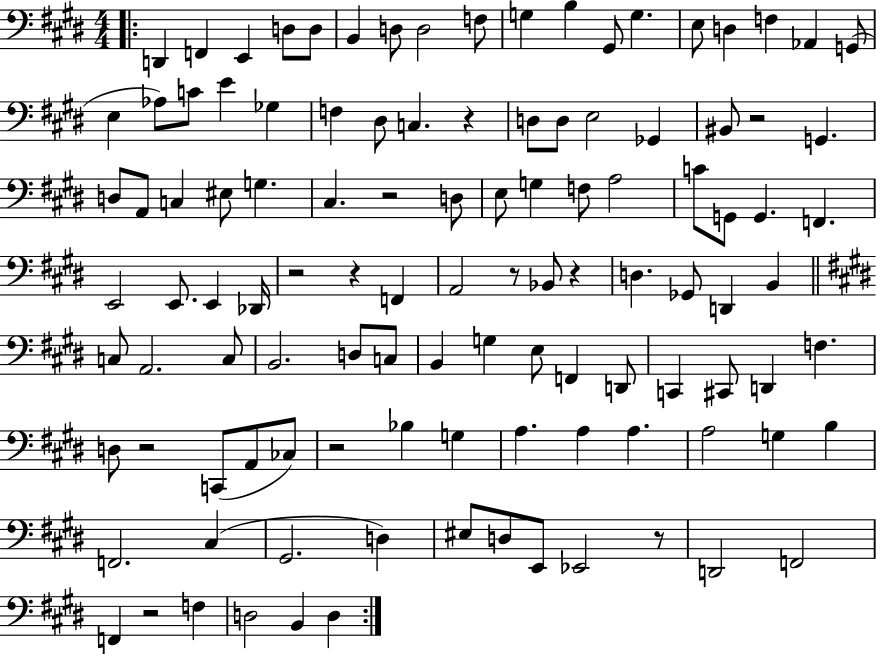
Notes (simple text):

D2/q F2/q E2/q D3/e D3/e B2/q D3/e D3/h F3/e G3/q B3/q G#2/e G3/q. E3/e D3/q F3/q Ab2/q G2/e E3/q Ab3/e C4/e E4/q Gb3/q F3/q D#3/e C3/q. R/q D3/e D3/e E3/h Gb2/q B#2/e R/h G2/q. D3/e A2/e C3/q E#3/e G3/q. C#3/q. R/h D3/e E3/e G3/q F3/e A3/h C4/e G2/e G2/q. F2/q. E2/h E2/e. E2/q Db2/s R/h R/q F2/q A2/h R/e Bb2/e R/q D3/q. Gb2/e D2/q B2/q C3/e A2/h. C3/e B2/h. D3/e C3/e B2/q G3/q E3/e F2/q D2/e C2/q C#2/e D2/q F3/q. D3/e R/h C2/e A2/e Cb3/e R/h Bb3/q G3/q A3/q. A3/q A3/q. A3/h G3/q B3/q F2/h. C#3/q G#2/h. D3/q E#3/e D3/e E2/e Eb2/h R/e D2/h F2/h F2/q R/h F3/q D3/h B2/q D3/q